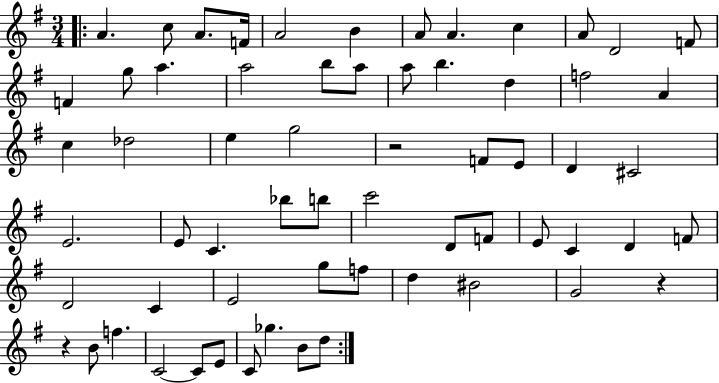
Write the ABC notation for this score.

X:1
T:
M:3/4
L:1/8
K:G
|: A3 c A3/2 =F/2 | A4 B2 | A A3 c2 | A D4 =F |
=F2 g a3 | a4 b a | a b3 d2 | =f4 A2 |
c2 _d4 | e2 g4 | z4 =F E | D2 ^C4 |
E6 | E C3 _b =b | c'4 D =F | E C2 D2 =F |
D4 C2 | E4 g =f | d2 ^B4 | G4 z2 |
z2 B =f3 | C4- C E | C _g3 B d :|